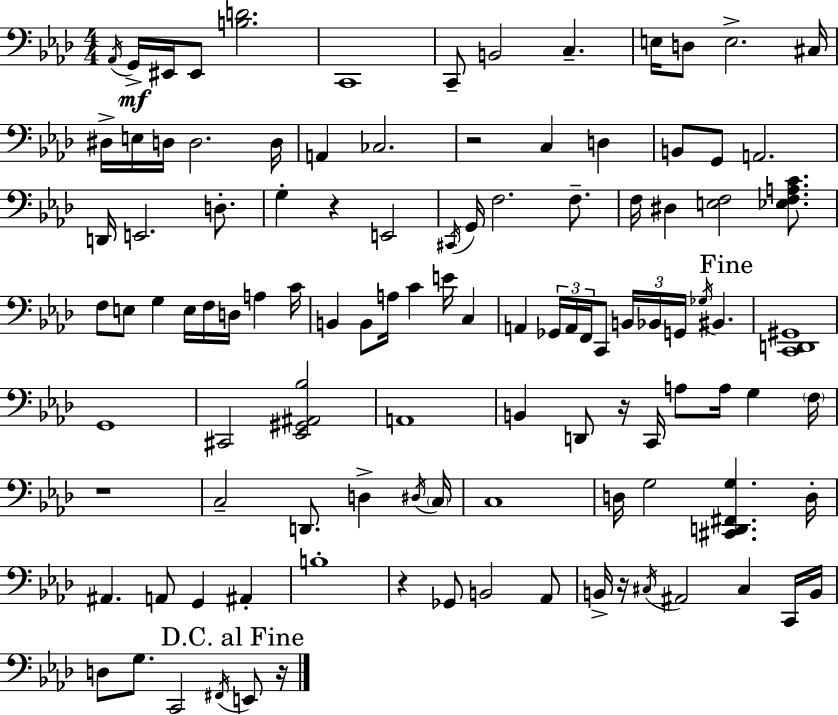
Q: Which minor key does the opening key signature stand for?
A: F minor